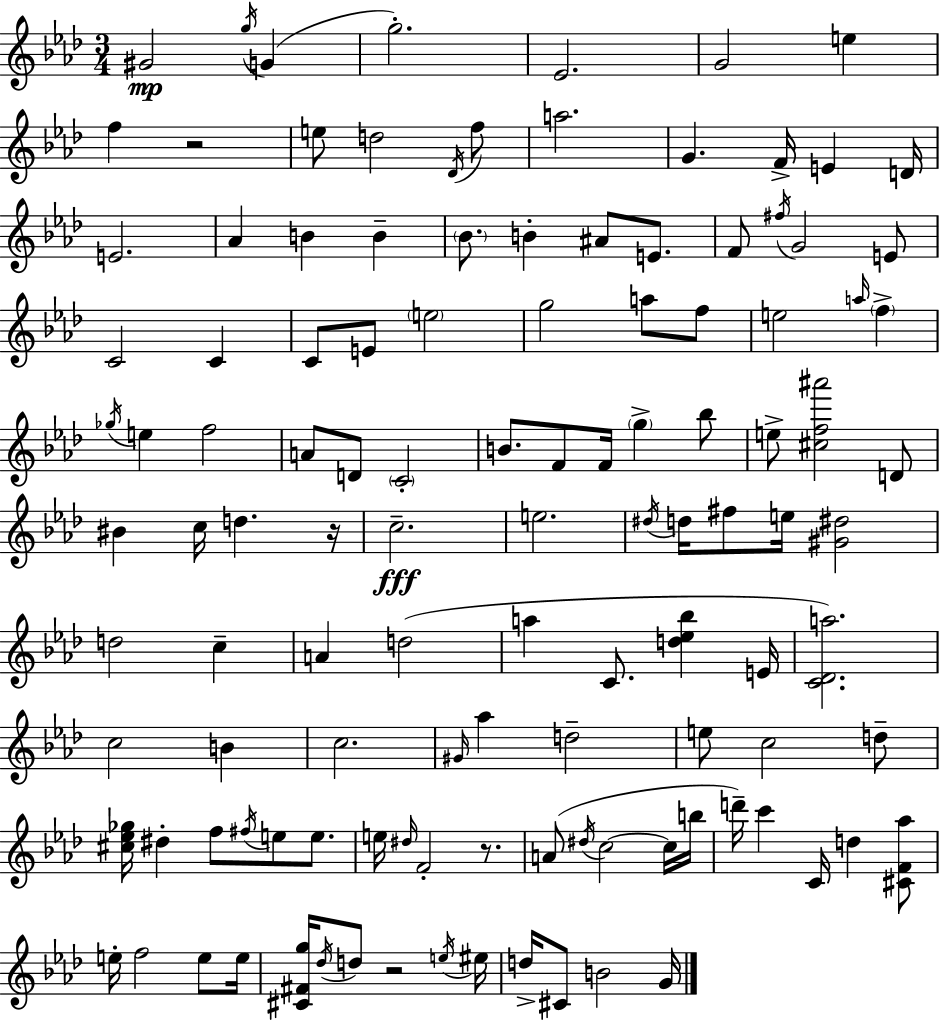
{
  \clef treble
  \numericTimeSignature
  \time 3/4
  \key aes \major
  gis'2\mp \acciaccatura { g''16 }( g'4 | g''2.-.) | ees'2. | g'2 e''4 | \break f''4 r2 | e''8 d''2 \acciaccatura { des'16 } f''8 | a''2. | g'4. f'16-> e'4 d'16 | \break e'2. | aes'4 b'4 b'4-- | \parenthesize bes'8. b'4-. ais'8 e'8. | f'8 \acciaccatura { fis''16 } g'2 e'8 | \break c'2 c'4 | c'8 e'8 \parenthesize e''2 | g''2 a''8 f''8 | e''2 \grace { a''16 } \parenthesize f''4-> | \break \acciaccatura { ges''16 } e''4 f''2 | a'8 d'8 \parenthesize c'2-. | b'8. f'8 f'16 \parenthesize g''4-> bes''8 | e''8-> <cis'' f'' ais'''>2 d'8 | \break bis'4 c''16 d''4. r16 | c''2.--\fff | e''2. | \acciaccatura { dis''16 } d''16 fis''8 e''16 <gis' dis''>2 | \break d''2 c''4-- | a'4 d''2( | a''4 c'8. <d'' ees'' bes''>4 e'16 | <c' des' a''>2.) | \break c''2 b'4 | c''2. | \grace { gis'16 } aes''4 d''2-- | e''8 c''2 d''8-- | \break <cis'' ees'' ges''>16 dis''4-. f''8 \acciaccatura { fis''16 } e''8 e''8. | e''16 \grace { dis''16 } f'2-. r8. | a'8( \acciaccatura { dis''16 } c''2~ c''16 b''16 | d'''16--) c'''4 c'16 d''4 <cis' f' aes''>8 | \break e''16-. f''2 e''8 e''16 | <cis' fis' g''>16 \acciaccatura { des''16 } d''8 r2 \acciaccatura { e''16 } eis''16 | d''16-> cis'8 b'2 g'16 | \bar "|."
}